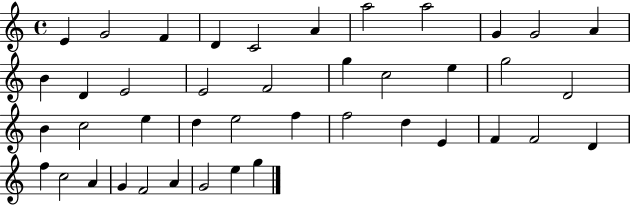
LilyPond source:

{
  \clef treble
  \time 4/4
  \defaultTimeSignature
  \key c \major
  e'4 g'2 f'4 | d'4 c'2 a'4 | a''2 a''2 | g'4 g'2 a'4 | \break b'4 d'4 e'2 | e'2 f'2 | g''4 c''2 e''4 | g''2 d'2 | \break b'4 c''2 e''4 | d''4 e''2 f''4 | f''2 d''4 e'4 | f'4 f'2 d'4 | \break f''4 c''2 a'4 | g'4 f'2 a'4 | g'2 e''4 g''4 | \bar "|."
}